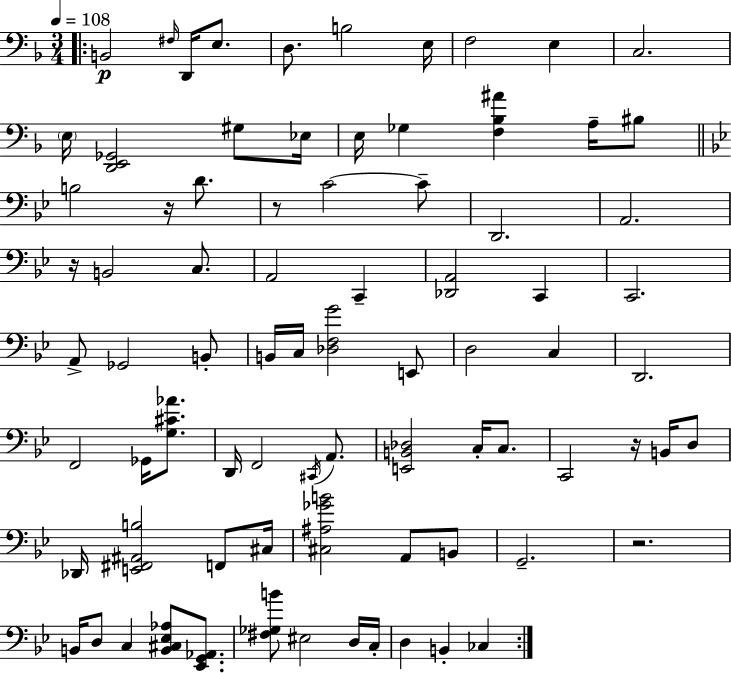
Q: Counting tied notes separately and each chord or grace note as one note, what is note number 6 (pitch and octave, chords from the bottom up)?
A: B3